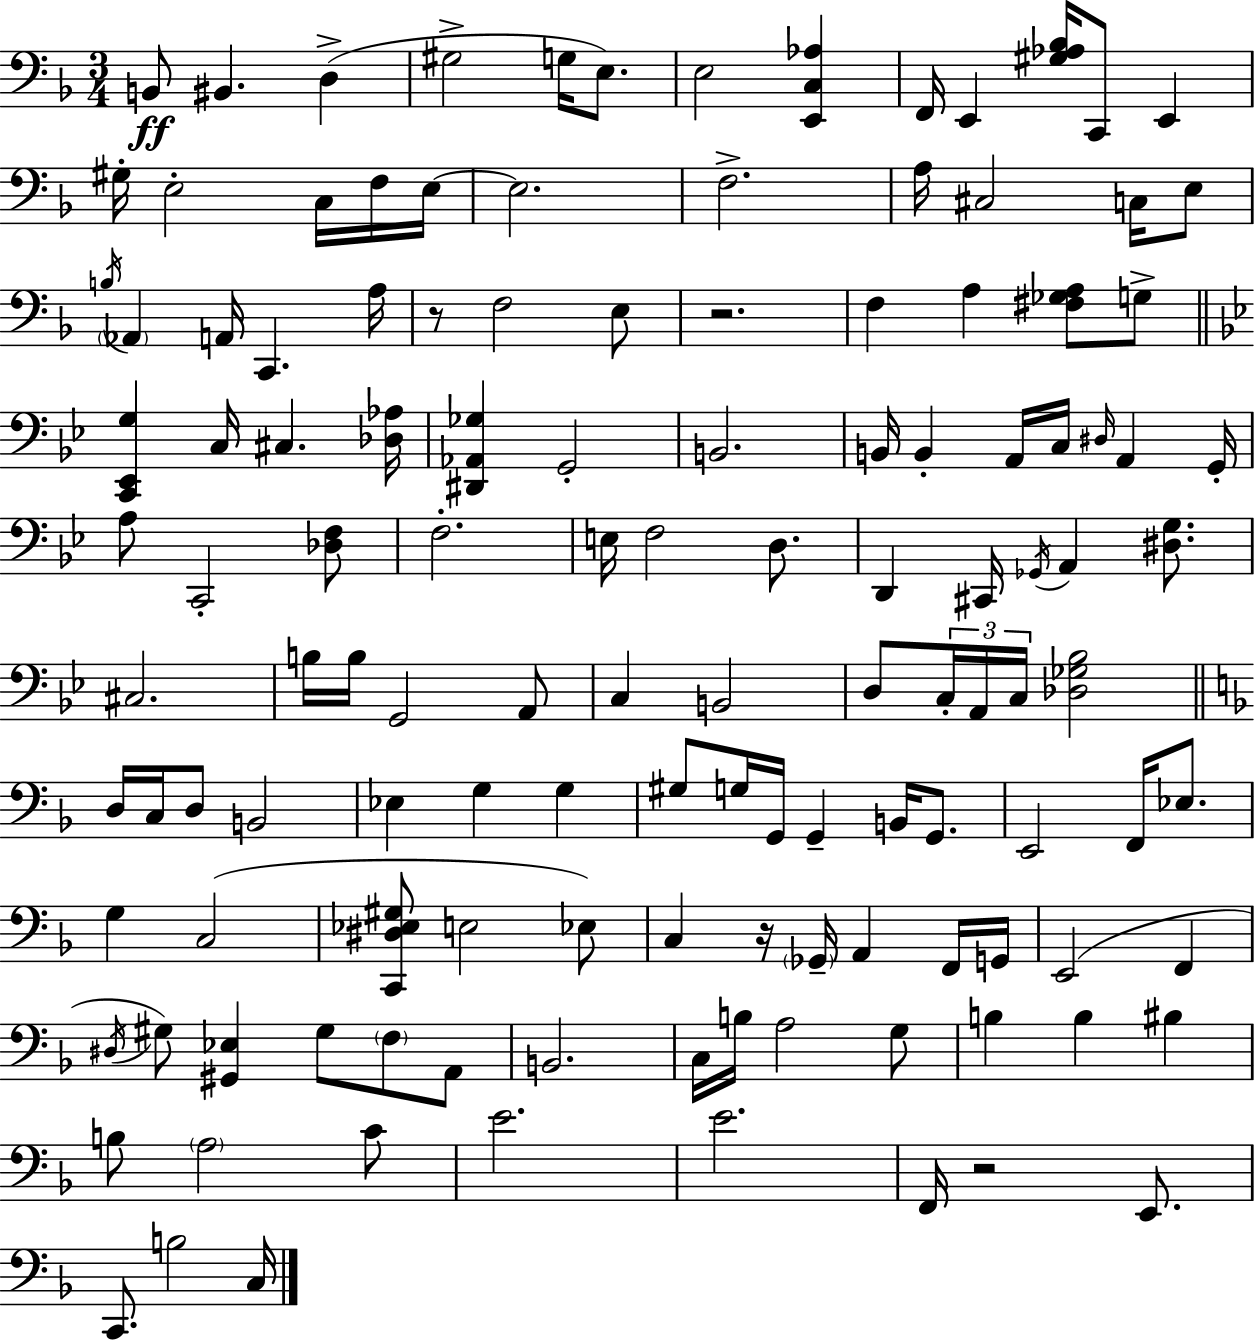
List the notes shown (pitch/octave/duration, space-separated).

B2/e B#2/q. D3/q G#3/h G3/s E3/e. E3/h [E2,C3,Ab3]/q F2/s E2/q [G#3,Ab3,Bb3]/s C2/e E2/q G#3/s E3/h C3/s F3/s E3/s E3/h. F3/h. A3/s C#3/h C3/s E3/e {B3/s} Ab2/q A2/s C2/q. A3/s R/e F3/h E3/e R/h. F3/q A3/q [F#3,Gb3,A3]/e G3/e [C2,Eb2,G3]/q C3/s C#3/q. [Db3,Ab3]/s [D#2,Ab2,Gb3]/q G2/h B2/h. B2/s B2/q A2/s C3/s {D#3/s} A2/q G2/s A3/e C2/h [Db3,F3]/e F3/h. E3/s F3/h D3/e. D2/q C#2/s {Gb2/s} A2/q [D#3,G3]/e. C#3/h. B3/s B3/s G2/h A2/e C3/q B2/h D3/e 3(C3/s A2/s C3/s) [Db3,Gb3,Bb3]/h D3/s C3/s D3/e B2/h Eb3/q G3/q G3/q G#3/e G3/s G2/s G2/q B2/s G2/e. E2/h F2/s Eb3/e. G3/q C3/h [C2,D#3,Eb3,G#3]/e E3/h Eb3/e C3/q R/s Gb2/s A2/q F2/s G2/s E2/h F2/q {D#3/s} G#3/e [G#2,Eb3]/q G#3/e F3/e A2/e B2/h. C3/s B3/s A3/h G3/e B3/q B3/q B#3/q B3/e A3/h C4/e E4/h. E4/h. F2/s R/h E2/e. C2/e. B3/h C3/s